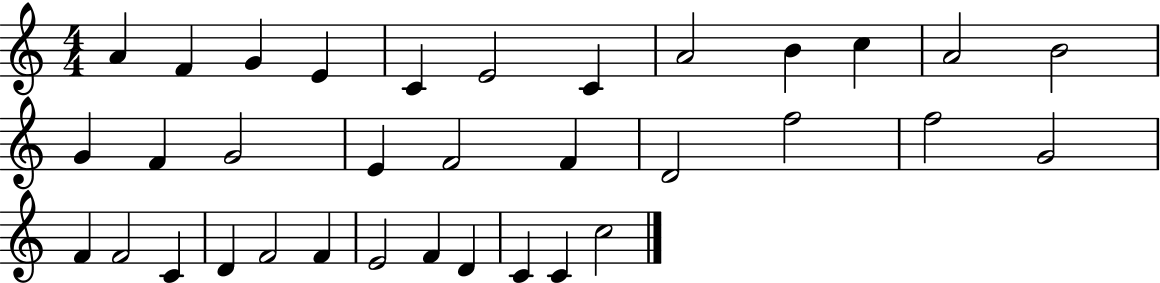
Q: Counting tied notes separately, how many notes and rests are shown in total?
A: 34